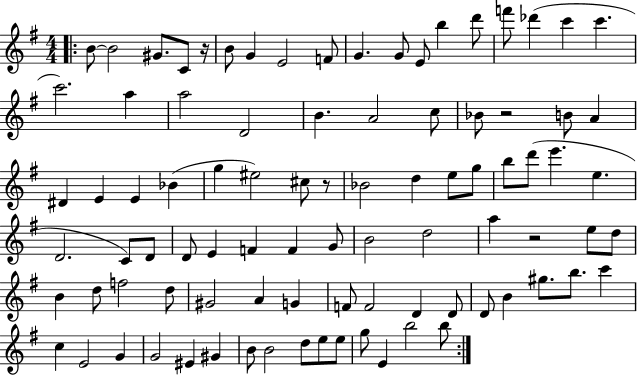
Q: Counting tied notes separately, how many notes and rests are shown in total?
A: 90